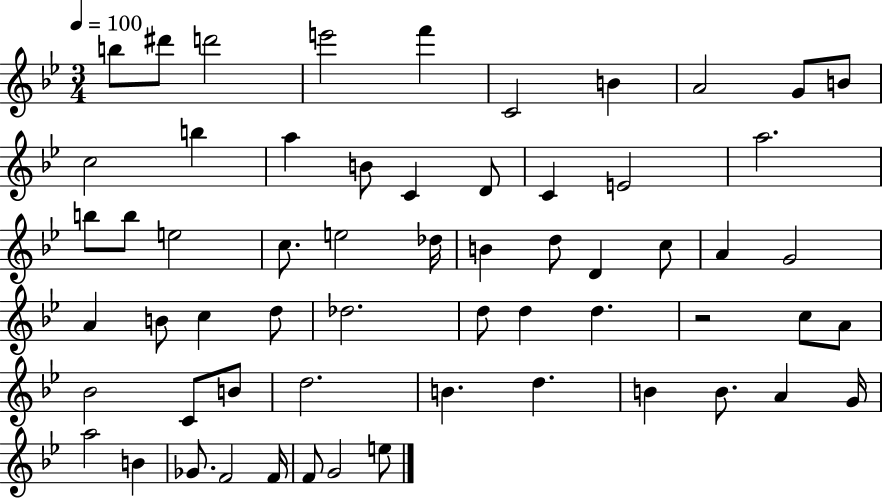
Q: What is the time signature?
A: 3/4